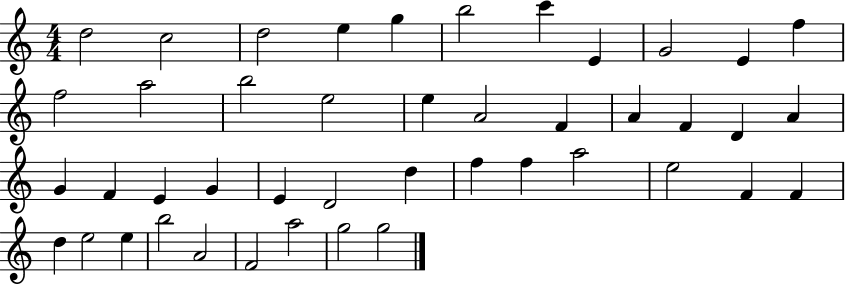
{
  \clef treble
  \numericTimeSignature
  \time 4/4
  \key c \major
  d''2 c''2 | d''2 e''4 g''4 | b''2 c'''4 e'4 | g'2 e'4 f''4 | \break f''2 a''2 | b''2 e''2 | e''4 a'2 f'4 | a'4 f'4 d'4 a'4 | \break g'4 f'4 e'4 g'4 | e'4 d'2 d''4 | f''4 f''4 a''2 | e''2 f'4 f'4 | \break d''4 e''2 e''4 | b''2 a'2 | f'2 a''2 | g''2 g''2 | \break \bar "|."
}